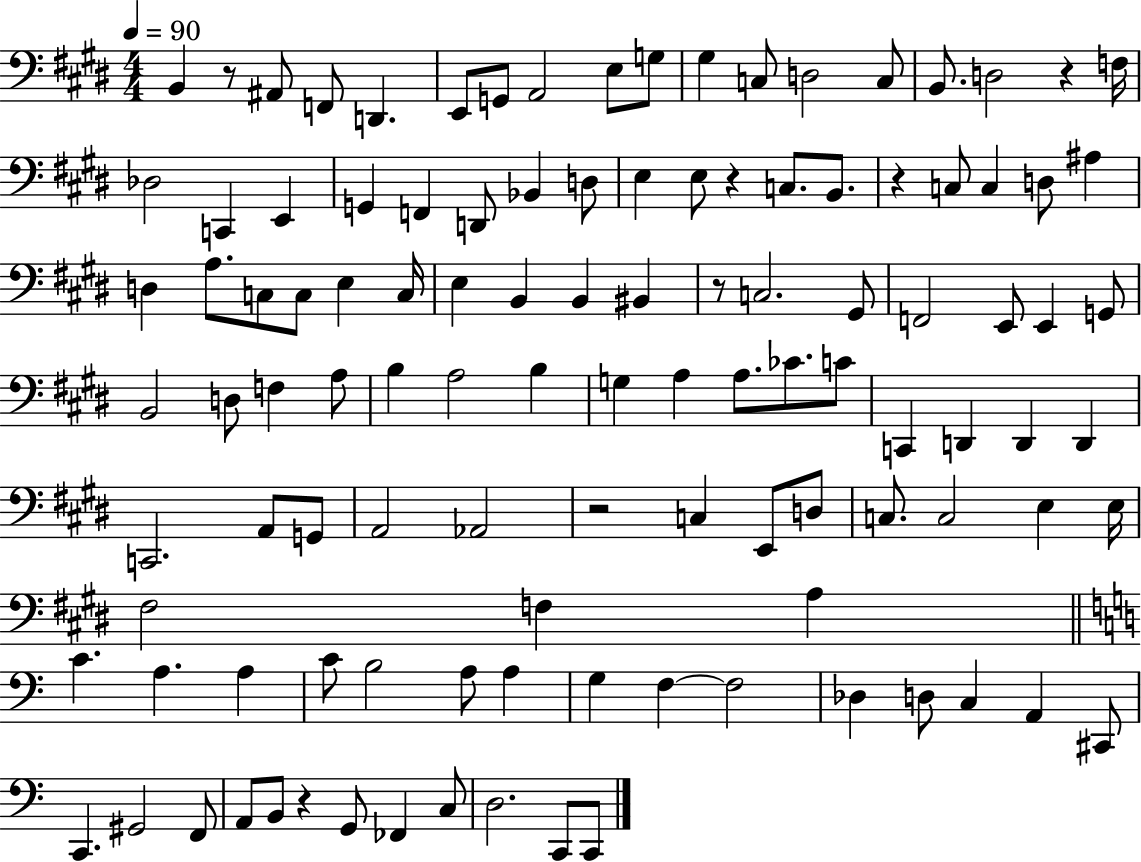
{
  \clef bass
  \numericTimeSignature
  \time 4/4
  \key e \major
  \tempo 4 = 90
  b,4 r8 ais,8 f,8 d,4. | e,8 g,8 a,2 e8 g8 | gis4 c8 d2 c8 | b,8. d2 r4 f16 | \break des2 c,4 e,4 | g,4 f,4 d,8 bes,4 d8 | e4 e8 r4 c8. b,8. | r4 c8 c4 d8 ais4 | \break d4 a8. c8 c8 e4 c16 | e4 b,4 b,4 bis,4 | r8 c2. gis,8 | f,2 e,8 e,4 g,8 | \break b,2 d8 f4 a8 | b4 a2 b4 | g4 a4 a8. ces'8. c'8 | c,4 d,4 d,4 d,4 | \break c,2. a,8 g,8 | a,2 aes,2 | r2 c4 e,8 d8 | c8. c2 e4 e16 | \break fis2 f4 a4 | \bar "||" \break \key c \major c'4. a4. a4 | c'8 b2 a8 a4 | g4 f4~ f2 | des4 d8 c4 a,4 cis,8 | \break c,4. gis,2 f,8 | a,8 b,8 r4 g,8 fes,4 c8 | d2. c,8 c,8 | \bar "|."
}